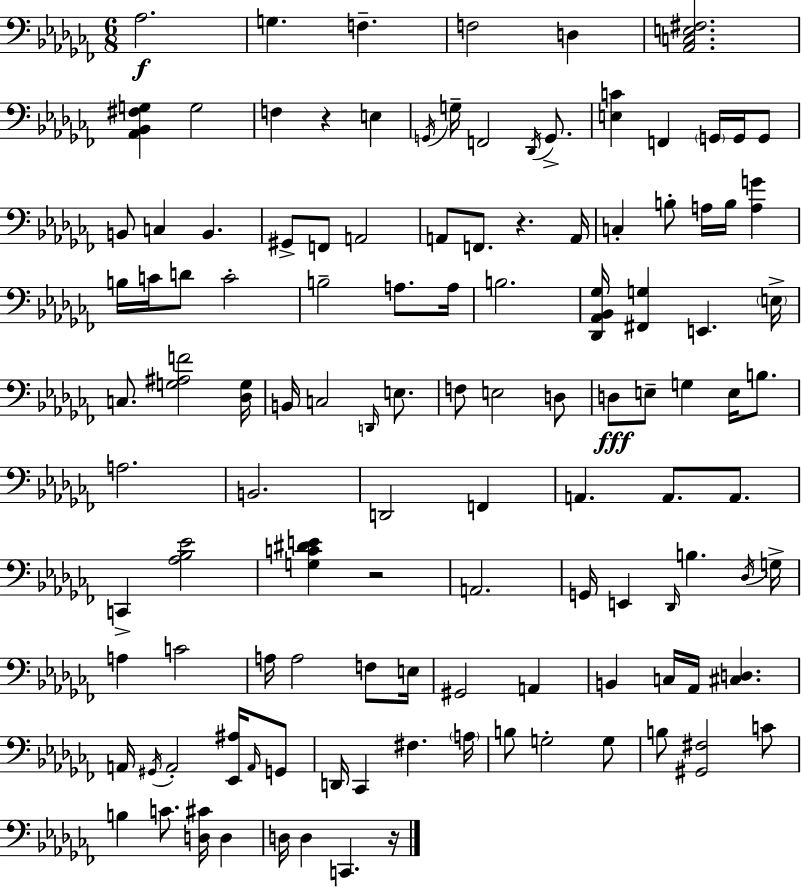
X:1
T:
M:6/8
L:1/8
K:Abm clef=bass
!f!A,6 | =G,3 !tenuto!=F,3 | =F,4 =D,2 | [A,,=C,=E,^F,]6 |
[A,,B,,^F,=G,]2 =G,4 | =F,2 z2 =E,2 | {/=G,,/2} !tenuto!=G,/2 =F,,4 {/D,,/2} !accent!=G,,3/2 | [=E,=C]2 =F,,2 =G,,/2 =G,,/2 =G,, |
=B,, =C,2 =B,,3 | !accent!^G,, =F,, =A,,4 | =A,, =F,,3/2 z3 =A,,/2 | .=C,2 .=B, =A,/2 =B,/2 [=A,=G]2 |
=B,/2 =C/2 =D .=C4 | !tenuto!=B,4 =A,3/2 =A,/2 | =B,6 | [D,,A,,B,,G,]/2 [^F,,=G,]2 =E,,3 !accent!=E,/2 |
=C,3/2 [=G,^A,=F]4 [D,=G,]/2 | =B,,/2 =C,4 {=D,,/2} =E,3/2 | =F, =E,4 =D, | !fff!=D, !tenuto!=E, =G,2 =E,/2 =B,3/2 |
=A,6 | =B,,6 | =D,,4 =F,,2 | =A,,3 =A,,3/2 =A,,3/2 |
!accent!=C,,2 [A,B,E]4 | [=G,=C^D=E]2 z4 | =A,,6 | =G,,/2 =E,,2 {D,,/2} =B,3 {/D,/2} !accent!=G,/2 |
=A,2 =C4 | =A,/2 =A,4 =F, =E,/2 | ^G,,4 =A,,2 | =B,,2 =C,/2 A,,/2 [^C,=D,]3 |
=A,,/2 {/^G,,/2} .=A,,4 [E,,^A,]/2 {=A,,/2} =G,, | =D,,/2 C,,2 ^F,3 =A,/2 | =B, .=G,4 =G, | =B, [^G,,^F,]4 =C |
=B,2 =C3/2 [=D,^C]/2 =D,2 | =D,/2 =D,2 =C,,3 z/2 |]